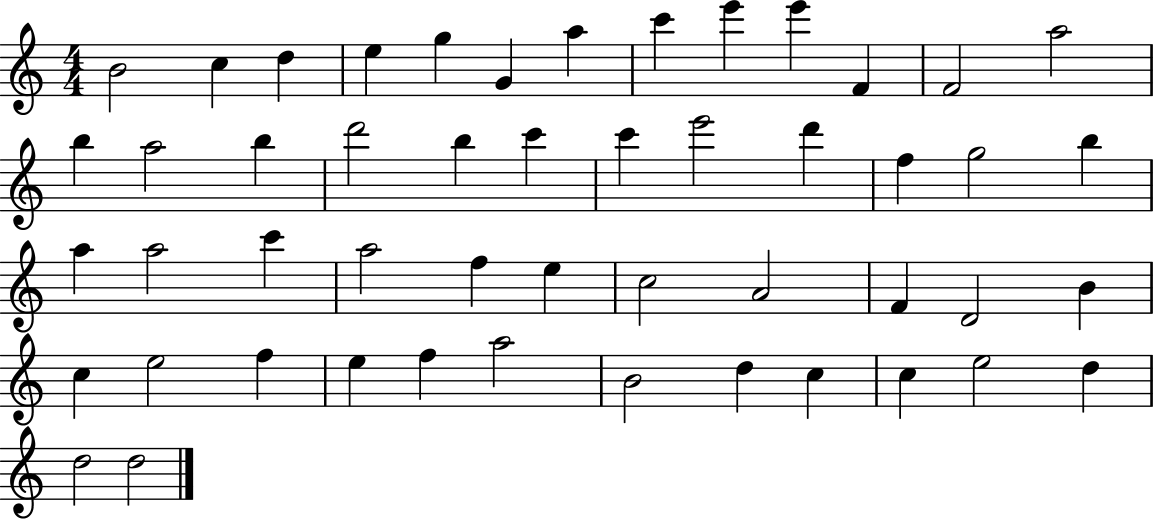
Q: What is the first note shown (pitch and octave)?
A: B4